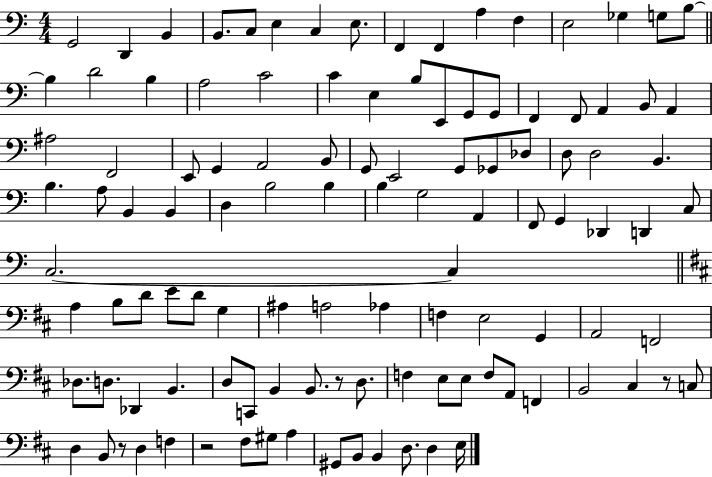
X:1
T:
M:4/4
L:1/8
K:C clef=bass
G,,4 D,,2 B,,2 | B,,3/2 C, E,2 C,2 E,3/2 | F,,2 F,,2 A,2 F,2 | E,4 _G,2 =G, B,- ||
K:Am clef=bass
B,2 D4 B,2 | A,4 C4 | C2 E,2 B, E,, G,, G,, | F,,2 F,, A,,2 B,, A,,2 |
^A,4 F,,4 | E,, G,,2 A,,4 B,, | G,, E,,4 G,, _G,, _D, | D, D,4 B,,3 |
B,3 A, B,,2 B,,2 | D,2 B,4 B,2 | B,2 G,4 A,,2 | F,, G,,2 _D,,2 =D,,2 C, |
C,6- C,2 ||
K:D clef=bass
A,2 B, D E D G,2 | ^A,2 =A,4 _A,2 | =F,2 E,4 G,,2 | A,,4 =F,,4 |
_D,3/2 =D,3/2 _D,,2 B,,3 | D, =C,, B,,2 B,,3/2 z D,3/2 | =F,2 E, E, =F, A,, =F,,2 | B,,4 C,2 z =C, |
D,2 B,, z D,2 =F,2 | z4 F, ^G, A,2 | ^G,, B,, B,,2 D,3/2 D,2 E,/2 |]